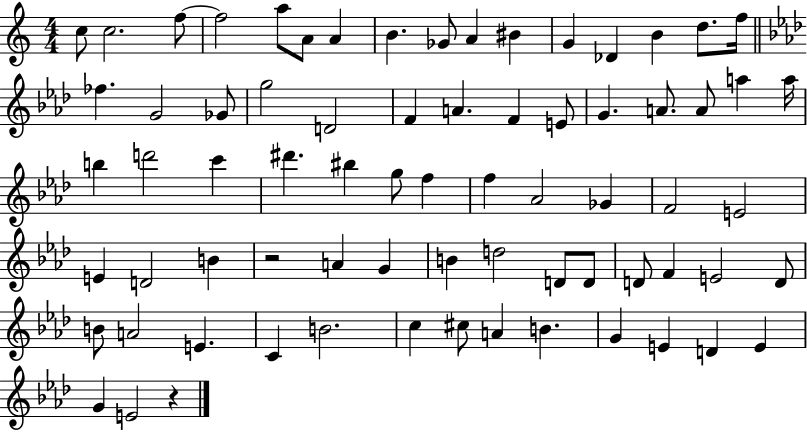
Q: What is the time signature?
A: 4/4